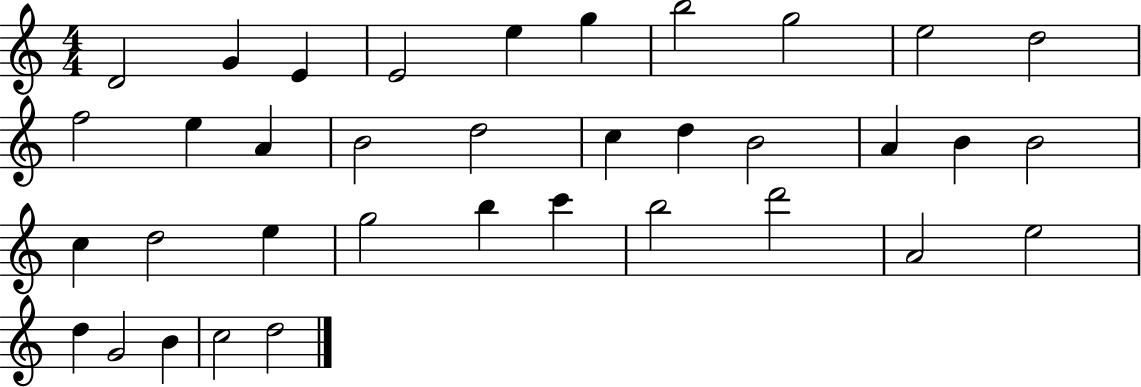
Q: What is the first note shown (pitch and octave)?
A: D4